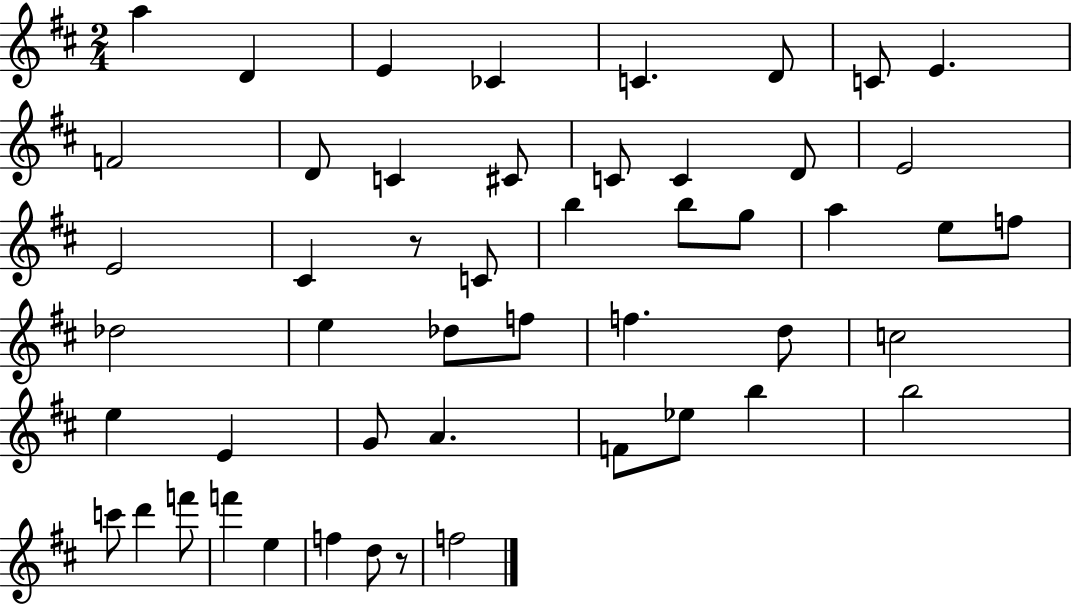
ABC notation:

X:1
T:
M:2/4
L:1/8
K:D
a2 D2 | E2 _C2 | =C3 D | =C E3 |
=F4 | D =C2 ^C | =C =C2 D | E4 |
E4 | C2 z =C | b2 b g | a2 e =f |
_d4 | e2 _d =f | =f3 d | =c4 |
e2 E2 | G A3 | =F _e b2 | b4 |
=c' d'2 =f' | =f'2 e2 | =f2 d z | =f4 |]